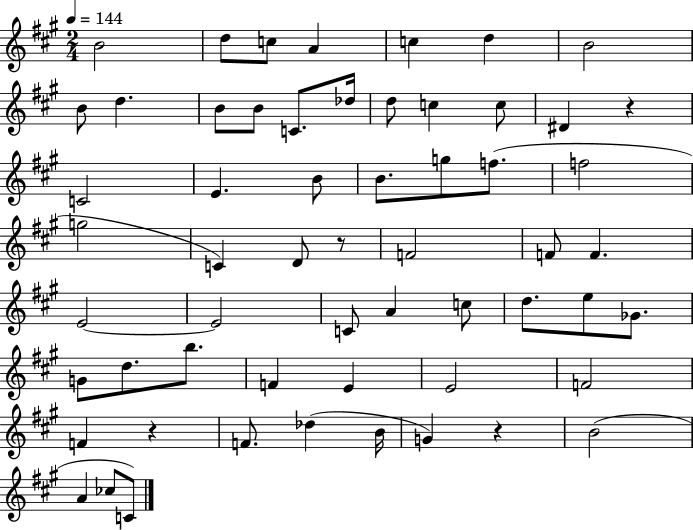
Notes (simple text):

B4/h D5/e C5/e A4/q C5/q D5/q B4/h B4/e D5/q. B4/e B4/e C4/e. Db5/s D5/e C5/q C5/e D#4/q R/q C4/h E4/q. B4/e B4/e. G5/e F5/e. F5/h G5/h C4/q D4/e R/e F4/h F4/e F4/q. E4/h E4/h C4/e A4/q C5/e D5/e. E5/e Gb4/e. G4/e D5/e. B5/e. F4/q E4/q E4/h F4/h F4/q R/q F4/e. Db5/q B4/s G4/q R/q B4/h A4/q Cb5/e C4/e